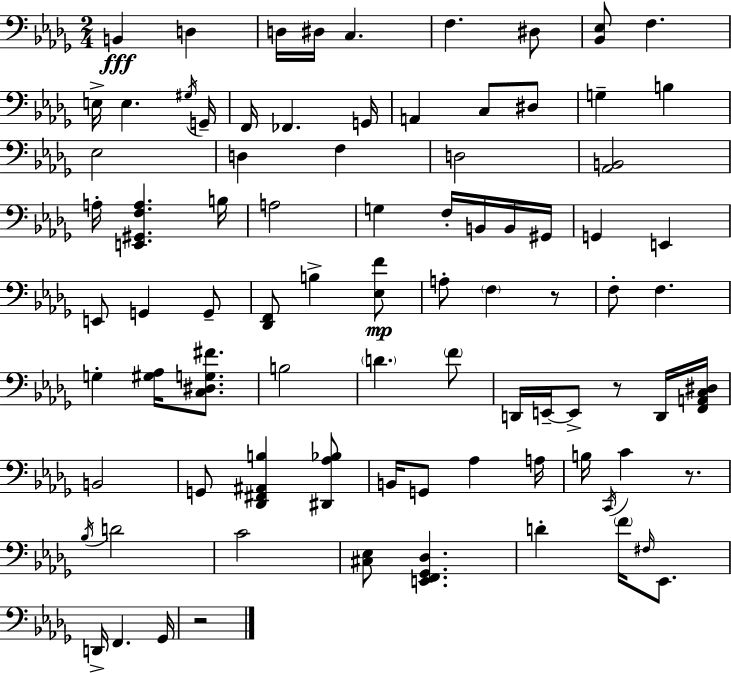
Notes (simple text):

B2/q D3/q D3/s D#3/s C3/q. F3/q. D#3/e [Bb2,Eb3]/e F3/q. E3/s E3/q. {G#3/s} G2/s F2/s Fb2/q. G2/s A2/q C3/e D#3/e G3/q B3/q Eb3/h D3/q F3/q D3/h [Ab2,B2]/h A3/s [E2,G#2,F3,A3]/q. B3/s A3/h G3/q F3/s B2/s B2/s G#2/s G2/q E2/q E2/e G2/q G2/e [Db2,F2]/e B3/q [Eb3,F4]/e A3/e F3/q R/e F3/e F3/q. G3/q [G#3,Ab3]/s [C3,D#3,G3,F#4]/e. B3/h D4/q. F4/e D2/s E2/s E2/e R/e D2/s [F2,A2,C3,D#3]/s B2/h G2/e [Db2,F#2,A#2,B3]/q [D#2,Ab3,Bb3]/e B2/s G2/e Ab3/q A3/s B3/s {C2/s} C4/q R/e. {Bb3/s} D4/h C4/h [C#3,Eb3]/e [E2,F2,Gb2,Db3]/q. D4/q F4/s {F#3/s} Eb2/e. D2/s F2/q. Gb2/s R/h